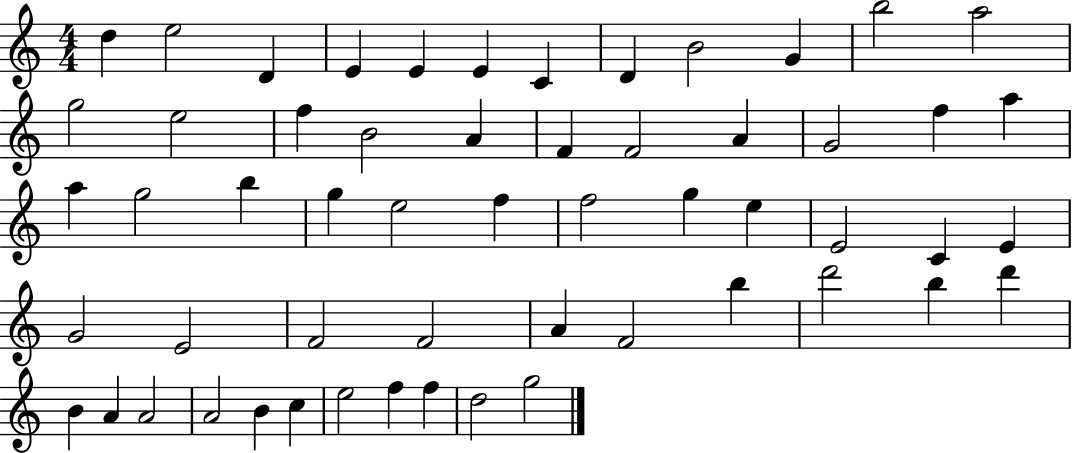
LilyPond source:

{
  \clef treble
  \numericTimeSignature
  \time 4/4
  \key c \major
  d''4 e''2 d'4 | e'4 e'4 e'4 c'4 | d'4 b'2 g'4 | b''2 a''2 | \break g''2 e''2 | f''4 b'2 a'4 | f'4 f'2 a'4 | g'2 f''4 a''4 | \break a''4 g''2 b''4 | g''4 e''2 f''4 | f''2 g''4 e''4 | e'2 c'4 e'4 | \break g'2 e'2 | f'2 f'2 | a'4 f'2 b''4 | d'''2 b''4 d'''4 | \break b'4 a'4 a'2 | a'2 b'4 c''4 | e''2 f''4 f''4 | d''2 g''2 | \break \bar "|."
}